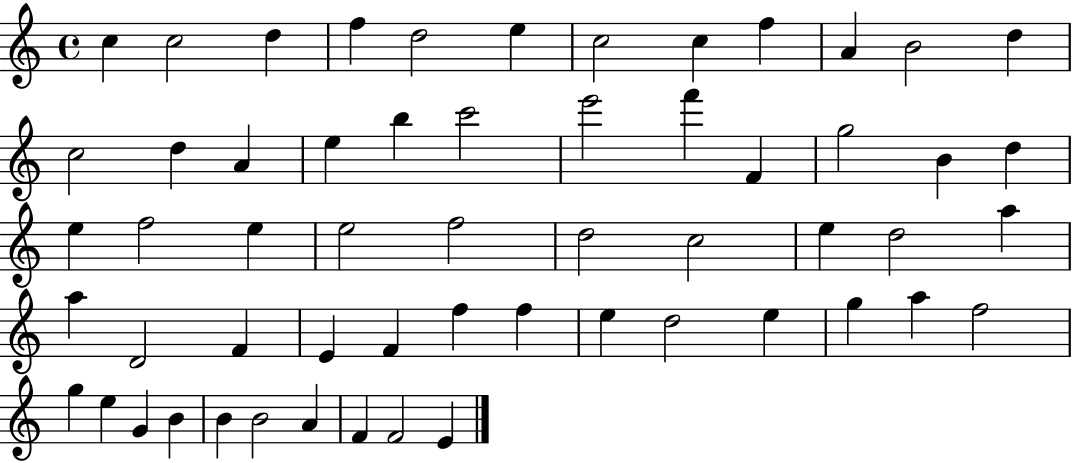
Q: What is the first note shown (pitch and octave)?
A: C5